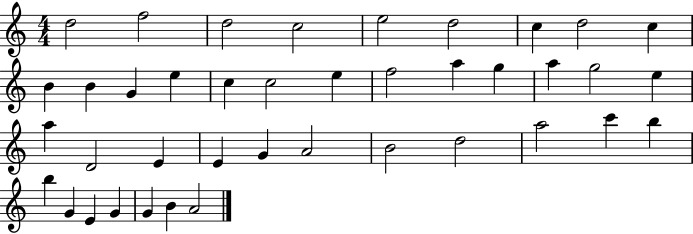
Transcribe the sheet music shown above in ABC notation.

X:1
T:
M:4/4
L:1/8
K:C
d4 f4 | d4 c4 | e4 d4 | c2 d4 c2 |
B2 B2 G2 e2 | c2 c4 e2 | f4 a2 g2 | a2 g4 e2 |
a2 D4 E2 | E2 G2 A4 | B4 d4 | a4 c'2 b2 |
b2 G2 E2 G2 | G2 B2 A4 |]